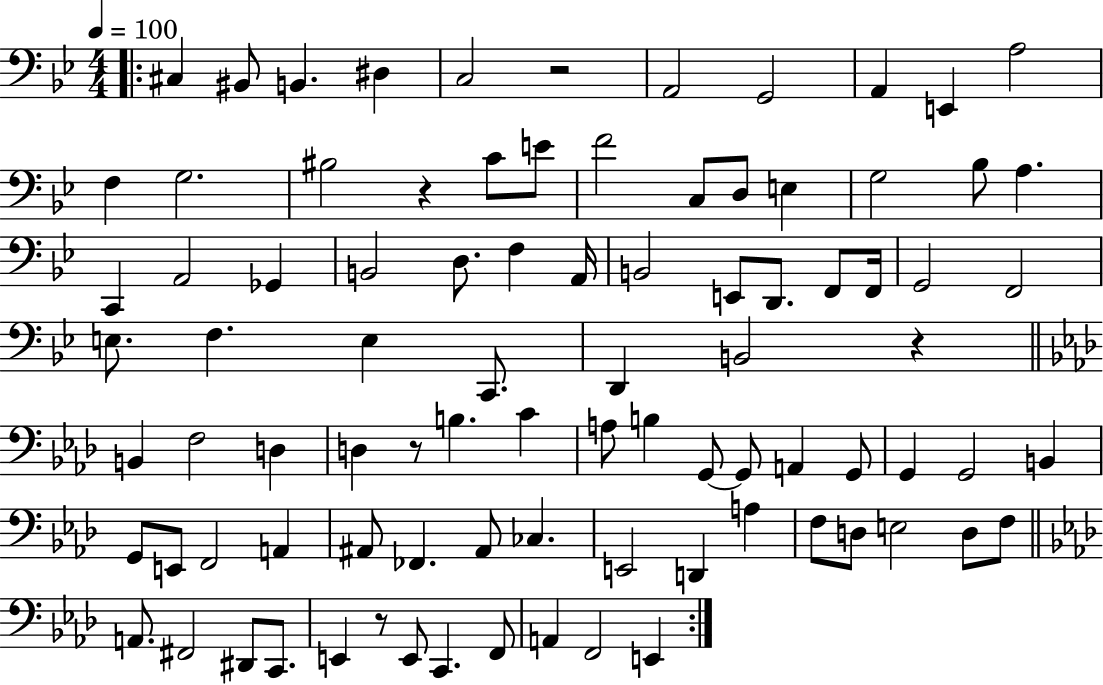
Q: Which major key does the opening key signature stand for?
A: Bb major